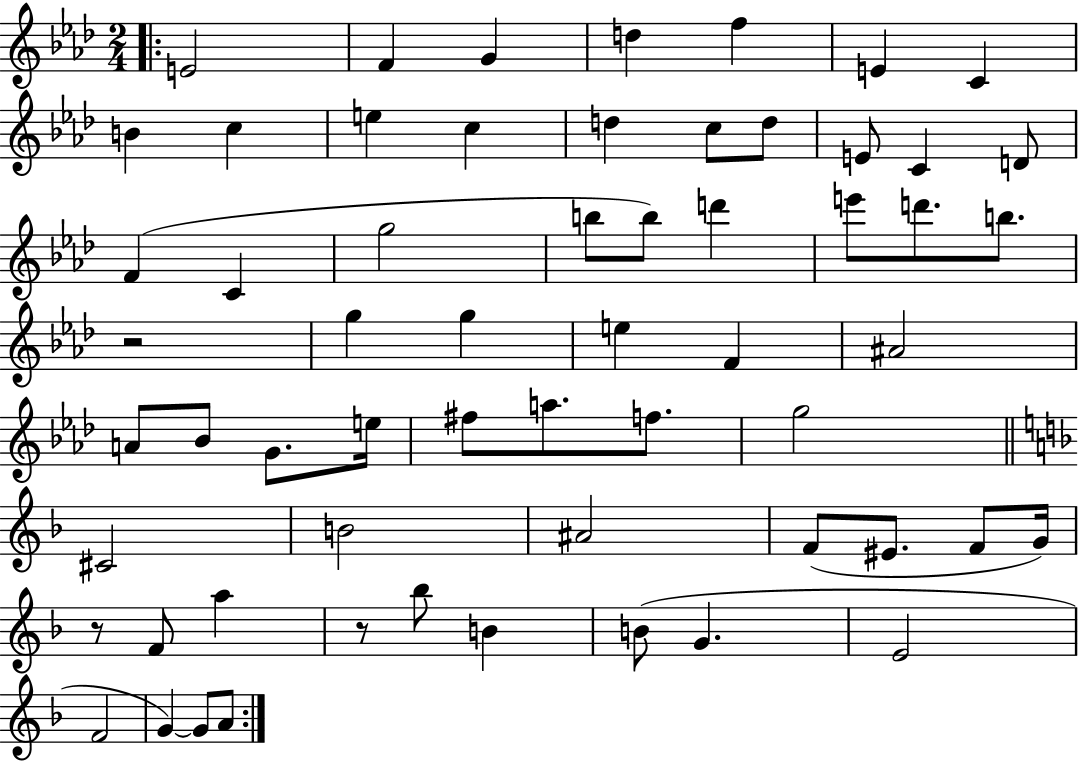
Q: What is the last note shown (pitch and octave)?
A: A4